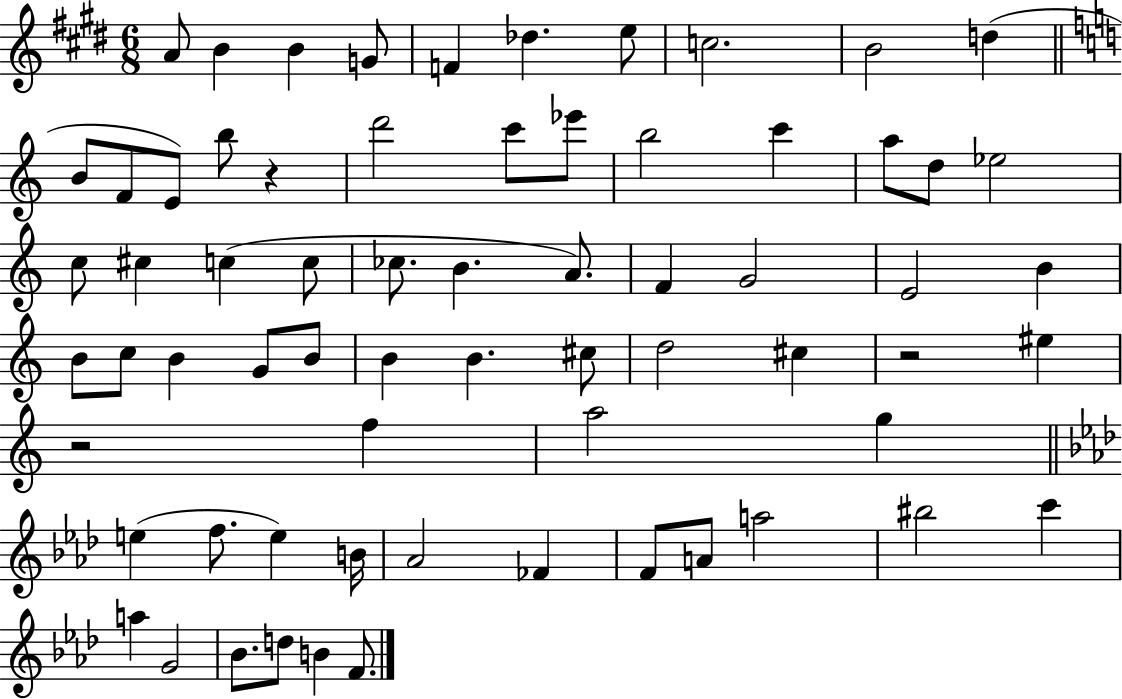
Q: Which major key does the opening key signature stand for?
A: E major